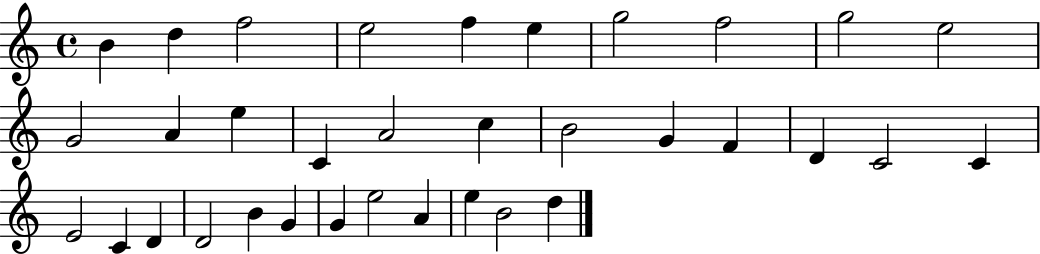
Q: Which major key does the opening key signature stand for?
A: C major